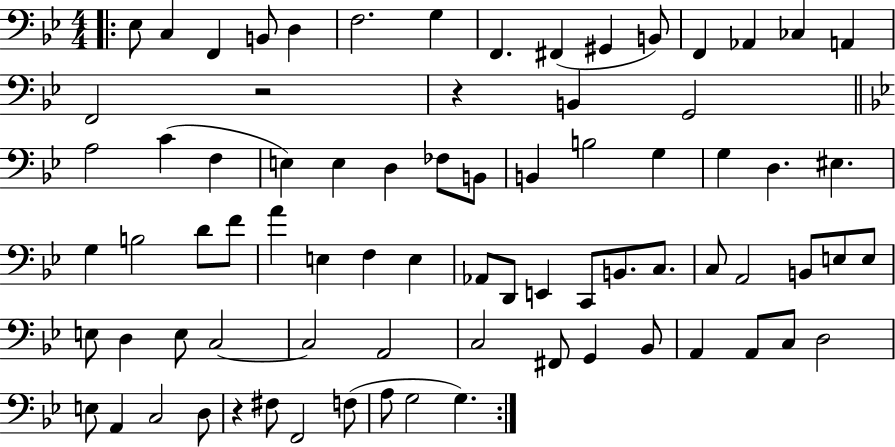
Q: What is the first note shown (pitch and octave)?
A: Eb3